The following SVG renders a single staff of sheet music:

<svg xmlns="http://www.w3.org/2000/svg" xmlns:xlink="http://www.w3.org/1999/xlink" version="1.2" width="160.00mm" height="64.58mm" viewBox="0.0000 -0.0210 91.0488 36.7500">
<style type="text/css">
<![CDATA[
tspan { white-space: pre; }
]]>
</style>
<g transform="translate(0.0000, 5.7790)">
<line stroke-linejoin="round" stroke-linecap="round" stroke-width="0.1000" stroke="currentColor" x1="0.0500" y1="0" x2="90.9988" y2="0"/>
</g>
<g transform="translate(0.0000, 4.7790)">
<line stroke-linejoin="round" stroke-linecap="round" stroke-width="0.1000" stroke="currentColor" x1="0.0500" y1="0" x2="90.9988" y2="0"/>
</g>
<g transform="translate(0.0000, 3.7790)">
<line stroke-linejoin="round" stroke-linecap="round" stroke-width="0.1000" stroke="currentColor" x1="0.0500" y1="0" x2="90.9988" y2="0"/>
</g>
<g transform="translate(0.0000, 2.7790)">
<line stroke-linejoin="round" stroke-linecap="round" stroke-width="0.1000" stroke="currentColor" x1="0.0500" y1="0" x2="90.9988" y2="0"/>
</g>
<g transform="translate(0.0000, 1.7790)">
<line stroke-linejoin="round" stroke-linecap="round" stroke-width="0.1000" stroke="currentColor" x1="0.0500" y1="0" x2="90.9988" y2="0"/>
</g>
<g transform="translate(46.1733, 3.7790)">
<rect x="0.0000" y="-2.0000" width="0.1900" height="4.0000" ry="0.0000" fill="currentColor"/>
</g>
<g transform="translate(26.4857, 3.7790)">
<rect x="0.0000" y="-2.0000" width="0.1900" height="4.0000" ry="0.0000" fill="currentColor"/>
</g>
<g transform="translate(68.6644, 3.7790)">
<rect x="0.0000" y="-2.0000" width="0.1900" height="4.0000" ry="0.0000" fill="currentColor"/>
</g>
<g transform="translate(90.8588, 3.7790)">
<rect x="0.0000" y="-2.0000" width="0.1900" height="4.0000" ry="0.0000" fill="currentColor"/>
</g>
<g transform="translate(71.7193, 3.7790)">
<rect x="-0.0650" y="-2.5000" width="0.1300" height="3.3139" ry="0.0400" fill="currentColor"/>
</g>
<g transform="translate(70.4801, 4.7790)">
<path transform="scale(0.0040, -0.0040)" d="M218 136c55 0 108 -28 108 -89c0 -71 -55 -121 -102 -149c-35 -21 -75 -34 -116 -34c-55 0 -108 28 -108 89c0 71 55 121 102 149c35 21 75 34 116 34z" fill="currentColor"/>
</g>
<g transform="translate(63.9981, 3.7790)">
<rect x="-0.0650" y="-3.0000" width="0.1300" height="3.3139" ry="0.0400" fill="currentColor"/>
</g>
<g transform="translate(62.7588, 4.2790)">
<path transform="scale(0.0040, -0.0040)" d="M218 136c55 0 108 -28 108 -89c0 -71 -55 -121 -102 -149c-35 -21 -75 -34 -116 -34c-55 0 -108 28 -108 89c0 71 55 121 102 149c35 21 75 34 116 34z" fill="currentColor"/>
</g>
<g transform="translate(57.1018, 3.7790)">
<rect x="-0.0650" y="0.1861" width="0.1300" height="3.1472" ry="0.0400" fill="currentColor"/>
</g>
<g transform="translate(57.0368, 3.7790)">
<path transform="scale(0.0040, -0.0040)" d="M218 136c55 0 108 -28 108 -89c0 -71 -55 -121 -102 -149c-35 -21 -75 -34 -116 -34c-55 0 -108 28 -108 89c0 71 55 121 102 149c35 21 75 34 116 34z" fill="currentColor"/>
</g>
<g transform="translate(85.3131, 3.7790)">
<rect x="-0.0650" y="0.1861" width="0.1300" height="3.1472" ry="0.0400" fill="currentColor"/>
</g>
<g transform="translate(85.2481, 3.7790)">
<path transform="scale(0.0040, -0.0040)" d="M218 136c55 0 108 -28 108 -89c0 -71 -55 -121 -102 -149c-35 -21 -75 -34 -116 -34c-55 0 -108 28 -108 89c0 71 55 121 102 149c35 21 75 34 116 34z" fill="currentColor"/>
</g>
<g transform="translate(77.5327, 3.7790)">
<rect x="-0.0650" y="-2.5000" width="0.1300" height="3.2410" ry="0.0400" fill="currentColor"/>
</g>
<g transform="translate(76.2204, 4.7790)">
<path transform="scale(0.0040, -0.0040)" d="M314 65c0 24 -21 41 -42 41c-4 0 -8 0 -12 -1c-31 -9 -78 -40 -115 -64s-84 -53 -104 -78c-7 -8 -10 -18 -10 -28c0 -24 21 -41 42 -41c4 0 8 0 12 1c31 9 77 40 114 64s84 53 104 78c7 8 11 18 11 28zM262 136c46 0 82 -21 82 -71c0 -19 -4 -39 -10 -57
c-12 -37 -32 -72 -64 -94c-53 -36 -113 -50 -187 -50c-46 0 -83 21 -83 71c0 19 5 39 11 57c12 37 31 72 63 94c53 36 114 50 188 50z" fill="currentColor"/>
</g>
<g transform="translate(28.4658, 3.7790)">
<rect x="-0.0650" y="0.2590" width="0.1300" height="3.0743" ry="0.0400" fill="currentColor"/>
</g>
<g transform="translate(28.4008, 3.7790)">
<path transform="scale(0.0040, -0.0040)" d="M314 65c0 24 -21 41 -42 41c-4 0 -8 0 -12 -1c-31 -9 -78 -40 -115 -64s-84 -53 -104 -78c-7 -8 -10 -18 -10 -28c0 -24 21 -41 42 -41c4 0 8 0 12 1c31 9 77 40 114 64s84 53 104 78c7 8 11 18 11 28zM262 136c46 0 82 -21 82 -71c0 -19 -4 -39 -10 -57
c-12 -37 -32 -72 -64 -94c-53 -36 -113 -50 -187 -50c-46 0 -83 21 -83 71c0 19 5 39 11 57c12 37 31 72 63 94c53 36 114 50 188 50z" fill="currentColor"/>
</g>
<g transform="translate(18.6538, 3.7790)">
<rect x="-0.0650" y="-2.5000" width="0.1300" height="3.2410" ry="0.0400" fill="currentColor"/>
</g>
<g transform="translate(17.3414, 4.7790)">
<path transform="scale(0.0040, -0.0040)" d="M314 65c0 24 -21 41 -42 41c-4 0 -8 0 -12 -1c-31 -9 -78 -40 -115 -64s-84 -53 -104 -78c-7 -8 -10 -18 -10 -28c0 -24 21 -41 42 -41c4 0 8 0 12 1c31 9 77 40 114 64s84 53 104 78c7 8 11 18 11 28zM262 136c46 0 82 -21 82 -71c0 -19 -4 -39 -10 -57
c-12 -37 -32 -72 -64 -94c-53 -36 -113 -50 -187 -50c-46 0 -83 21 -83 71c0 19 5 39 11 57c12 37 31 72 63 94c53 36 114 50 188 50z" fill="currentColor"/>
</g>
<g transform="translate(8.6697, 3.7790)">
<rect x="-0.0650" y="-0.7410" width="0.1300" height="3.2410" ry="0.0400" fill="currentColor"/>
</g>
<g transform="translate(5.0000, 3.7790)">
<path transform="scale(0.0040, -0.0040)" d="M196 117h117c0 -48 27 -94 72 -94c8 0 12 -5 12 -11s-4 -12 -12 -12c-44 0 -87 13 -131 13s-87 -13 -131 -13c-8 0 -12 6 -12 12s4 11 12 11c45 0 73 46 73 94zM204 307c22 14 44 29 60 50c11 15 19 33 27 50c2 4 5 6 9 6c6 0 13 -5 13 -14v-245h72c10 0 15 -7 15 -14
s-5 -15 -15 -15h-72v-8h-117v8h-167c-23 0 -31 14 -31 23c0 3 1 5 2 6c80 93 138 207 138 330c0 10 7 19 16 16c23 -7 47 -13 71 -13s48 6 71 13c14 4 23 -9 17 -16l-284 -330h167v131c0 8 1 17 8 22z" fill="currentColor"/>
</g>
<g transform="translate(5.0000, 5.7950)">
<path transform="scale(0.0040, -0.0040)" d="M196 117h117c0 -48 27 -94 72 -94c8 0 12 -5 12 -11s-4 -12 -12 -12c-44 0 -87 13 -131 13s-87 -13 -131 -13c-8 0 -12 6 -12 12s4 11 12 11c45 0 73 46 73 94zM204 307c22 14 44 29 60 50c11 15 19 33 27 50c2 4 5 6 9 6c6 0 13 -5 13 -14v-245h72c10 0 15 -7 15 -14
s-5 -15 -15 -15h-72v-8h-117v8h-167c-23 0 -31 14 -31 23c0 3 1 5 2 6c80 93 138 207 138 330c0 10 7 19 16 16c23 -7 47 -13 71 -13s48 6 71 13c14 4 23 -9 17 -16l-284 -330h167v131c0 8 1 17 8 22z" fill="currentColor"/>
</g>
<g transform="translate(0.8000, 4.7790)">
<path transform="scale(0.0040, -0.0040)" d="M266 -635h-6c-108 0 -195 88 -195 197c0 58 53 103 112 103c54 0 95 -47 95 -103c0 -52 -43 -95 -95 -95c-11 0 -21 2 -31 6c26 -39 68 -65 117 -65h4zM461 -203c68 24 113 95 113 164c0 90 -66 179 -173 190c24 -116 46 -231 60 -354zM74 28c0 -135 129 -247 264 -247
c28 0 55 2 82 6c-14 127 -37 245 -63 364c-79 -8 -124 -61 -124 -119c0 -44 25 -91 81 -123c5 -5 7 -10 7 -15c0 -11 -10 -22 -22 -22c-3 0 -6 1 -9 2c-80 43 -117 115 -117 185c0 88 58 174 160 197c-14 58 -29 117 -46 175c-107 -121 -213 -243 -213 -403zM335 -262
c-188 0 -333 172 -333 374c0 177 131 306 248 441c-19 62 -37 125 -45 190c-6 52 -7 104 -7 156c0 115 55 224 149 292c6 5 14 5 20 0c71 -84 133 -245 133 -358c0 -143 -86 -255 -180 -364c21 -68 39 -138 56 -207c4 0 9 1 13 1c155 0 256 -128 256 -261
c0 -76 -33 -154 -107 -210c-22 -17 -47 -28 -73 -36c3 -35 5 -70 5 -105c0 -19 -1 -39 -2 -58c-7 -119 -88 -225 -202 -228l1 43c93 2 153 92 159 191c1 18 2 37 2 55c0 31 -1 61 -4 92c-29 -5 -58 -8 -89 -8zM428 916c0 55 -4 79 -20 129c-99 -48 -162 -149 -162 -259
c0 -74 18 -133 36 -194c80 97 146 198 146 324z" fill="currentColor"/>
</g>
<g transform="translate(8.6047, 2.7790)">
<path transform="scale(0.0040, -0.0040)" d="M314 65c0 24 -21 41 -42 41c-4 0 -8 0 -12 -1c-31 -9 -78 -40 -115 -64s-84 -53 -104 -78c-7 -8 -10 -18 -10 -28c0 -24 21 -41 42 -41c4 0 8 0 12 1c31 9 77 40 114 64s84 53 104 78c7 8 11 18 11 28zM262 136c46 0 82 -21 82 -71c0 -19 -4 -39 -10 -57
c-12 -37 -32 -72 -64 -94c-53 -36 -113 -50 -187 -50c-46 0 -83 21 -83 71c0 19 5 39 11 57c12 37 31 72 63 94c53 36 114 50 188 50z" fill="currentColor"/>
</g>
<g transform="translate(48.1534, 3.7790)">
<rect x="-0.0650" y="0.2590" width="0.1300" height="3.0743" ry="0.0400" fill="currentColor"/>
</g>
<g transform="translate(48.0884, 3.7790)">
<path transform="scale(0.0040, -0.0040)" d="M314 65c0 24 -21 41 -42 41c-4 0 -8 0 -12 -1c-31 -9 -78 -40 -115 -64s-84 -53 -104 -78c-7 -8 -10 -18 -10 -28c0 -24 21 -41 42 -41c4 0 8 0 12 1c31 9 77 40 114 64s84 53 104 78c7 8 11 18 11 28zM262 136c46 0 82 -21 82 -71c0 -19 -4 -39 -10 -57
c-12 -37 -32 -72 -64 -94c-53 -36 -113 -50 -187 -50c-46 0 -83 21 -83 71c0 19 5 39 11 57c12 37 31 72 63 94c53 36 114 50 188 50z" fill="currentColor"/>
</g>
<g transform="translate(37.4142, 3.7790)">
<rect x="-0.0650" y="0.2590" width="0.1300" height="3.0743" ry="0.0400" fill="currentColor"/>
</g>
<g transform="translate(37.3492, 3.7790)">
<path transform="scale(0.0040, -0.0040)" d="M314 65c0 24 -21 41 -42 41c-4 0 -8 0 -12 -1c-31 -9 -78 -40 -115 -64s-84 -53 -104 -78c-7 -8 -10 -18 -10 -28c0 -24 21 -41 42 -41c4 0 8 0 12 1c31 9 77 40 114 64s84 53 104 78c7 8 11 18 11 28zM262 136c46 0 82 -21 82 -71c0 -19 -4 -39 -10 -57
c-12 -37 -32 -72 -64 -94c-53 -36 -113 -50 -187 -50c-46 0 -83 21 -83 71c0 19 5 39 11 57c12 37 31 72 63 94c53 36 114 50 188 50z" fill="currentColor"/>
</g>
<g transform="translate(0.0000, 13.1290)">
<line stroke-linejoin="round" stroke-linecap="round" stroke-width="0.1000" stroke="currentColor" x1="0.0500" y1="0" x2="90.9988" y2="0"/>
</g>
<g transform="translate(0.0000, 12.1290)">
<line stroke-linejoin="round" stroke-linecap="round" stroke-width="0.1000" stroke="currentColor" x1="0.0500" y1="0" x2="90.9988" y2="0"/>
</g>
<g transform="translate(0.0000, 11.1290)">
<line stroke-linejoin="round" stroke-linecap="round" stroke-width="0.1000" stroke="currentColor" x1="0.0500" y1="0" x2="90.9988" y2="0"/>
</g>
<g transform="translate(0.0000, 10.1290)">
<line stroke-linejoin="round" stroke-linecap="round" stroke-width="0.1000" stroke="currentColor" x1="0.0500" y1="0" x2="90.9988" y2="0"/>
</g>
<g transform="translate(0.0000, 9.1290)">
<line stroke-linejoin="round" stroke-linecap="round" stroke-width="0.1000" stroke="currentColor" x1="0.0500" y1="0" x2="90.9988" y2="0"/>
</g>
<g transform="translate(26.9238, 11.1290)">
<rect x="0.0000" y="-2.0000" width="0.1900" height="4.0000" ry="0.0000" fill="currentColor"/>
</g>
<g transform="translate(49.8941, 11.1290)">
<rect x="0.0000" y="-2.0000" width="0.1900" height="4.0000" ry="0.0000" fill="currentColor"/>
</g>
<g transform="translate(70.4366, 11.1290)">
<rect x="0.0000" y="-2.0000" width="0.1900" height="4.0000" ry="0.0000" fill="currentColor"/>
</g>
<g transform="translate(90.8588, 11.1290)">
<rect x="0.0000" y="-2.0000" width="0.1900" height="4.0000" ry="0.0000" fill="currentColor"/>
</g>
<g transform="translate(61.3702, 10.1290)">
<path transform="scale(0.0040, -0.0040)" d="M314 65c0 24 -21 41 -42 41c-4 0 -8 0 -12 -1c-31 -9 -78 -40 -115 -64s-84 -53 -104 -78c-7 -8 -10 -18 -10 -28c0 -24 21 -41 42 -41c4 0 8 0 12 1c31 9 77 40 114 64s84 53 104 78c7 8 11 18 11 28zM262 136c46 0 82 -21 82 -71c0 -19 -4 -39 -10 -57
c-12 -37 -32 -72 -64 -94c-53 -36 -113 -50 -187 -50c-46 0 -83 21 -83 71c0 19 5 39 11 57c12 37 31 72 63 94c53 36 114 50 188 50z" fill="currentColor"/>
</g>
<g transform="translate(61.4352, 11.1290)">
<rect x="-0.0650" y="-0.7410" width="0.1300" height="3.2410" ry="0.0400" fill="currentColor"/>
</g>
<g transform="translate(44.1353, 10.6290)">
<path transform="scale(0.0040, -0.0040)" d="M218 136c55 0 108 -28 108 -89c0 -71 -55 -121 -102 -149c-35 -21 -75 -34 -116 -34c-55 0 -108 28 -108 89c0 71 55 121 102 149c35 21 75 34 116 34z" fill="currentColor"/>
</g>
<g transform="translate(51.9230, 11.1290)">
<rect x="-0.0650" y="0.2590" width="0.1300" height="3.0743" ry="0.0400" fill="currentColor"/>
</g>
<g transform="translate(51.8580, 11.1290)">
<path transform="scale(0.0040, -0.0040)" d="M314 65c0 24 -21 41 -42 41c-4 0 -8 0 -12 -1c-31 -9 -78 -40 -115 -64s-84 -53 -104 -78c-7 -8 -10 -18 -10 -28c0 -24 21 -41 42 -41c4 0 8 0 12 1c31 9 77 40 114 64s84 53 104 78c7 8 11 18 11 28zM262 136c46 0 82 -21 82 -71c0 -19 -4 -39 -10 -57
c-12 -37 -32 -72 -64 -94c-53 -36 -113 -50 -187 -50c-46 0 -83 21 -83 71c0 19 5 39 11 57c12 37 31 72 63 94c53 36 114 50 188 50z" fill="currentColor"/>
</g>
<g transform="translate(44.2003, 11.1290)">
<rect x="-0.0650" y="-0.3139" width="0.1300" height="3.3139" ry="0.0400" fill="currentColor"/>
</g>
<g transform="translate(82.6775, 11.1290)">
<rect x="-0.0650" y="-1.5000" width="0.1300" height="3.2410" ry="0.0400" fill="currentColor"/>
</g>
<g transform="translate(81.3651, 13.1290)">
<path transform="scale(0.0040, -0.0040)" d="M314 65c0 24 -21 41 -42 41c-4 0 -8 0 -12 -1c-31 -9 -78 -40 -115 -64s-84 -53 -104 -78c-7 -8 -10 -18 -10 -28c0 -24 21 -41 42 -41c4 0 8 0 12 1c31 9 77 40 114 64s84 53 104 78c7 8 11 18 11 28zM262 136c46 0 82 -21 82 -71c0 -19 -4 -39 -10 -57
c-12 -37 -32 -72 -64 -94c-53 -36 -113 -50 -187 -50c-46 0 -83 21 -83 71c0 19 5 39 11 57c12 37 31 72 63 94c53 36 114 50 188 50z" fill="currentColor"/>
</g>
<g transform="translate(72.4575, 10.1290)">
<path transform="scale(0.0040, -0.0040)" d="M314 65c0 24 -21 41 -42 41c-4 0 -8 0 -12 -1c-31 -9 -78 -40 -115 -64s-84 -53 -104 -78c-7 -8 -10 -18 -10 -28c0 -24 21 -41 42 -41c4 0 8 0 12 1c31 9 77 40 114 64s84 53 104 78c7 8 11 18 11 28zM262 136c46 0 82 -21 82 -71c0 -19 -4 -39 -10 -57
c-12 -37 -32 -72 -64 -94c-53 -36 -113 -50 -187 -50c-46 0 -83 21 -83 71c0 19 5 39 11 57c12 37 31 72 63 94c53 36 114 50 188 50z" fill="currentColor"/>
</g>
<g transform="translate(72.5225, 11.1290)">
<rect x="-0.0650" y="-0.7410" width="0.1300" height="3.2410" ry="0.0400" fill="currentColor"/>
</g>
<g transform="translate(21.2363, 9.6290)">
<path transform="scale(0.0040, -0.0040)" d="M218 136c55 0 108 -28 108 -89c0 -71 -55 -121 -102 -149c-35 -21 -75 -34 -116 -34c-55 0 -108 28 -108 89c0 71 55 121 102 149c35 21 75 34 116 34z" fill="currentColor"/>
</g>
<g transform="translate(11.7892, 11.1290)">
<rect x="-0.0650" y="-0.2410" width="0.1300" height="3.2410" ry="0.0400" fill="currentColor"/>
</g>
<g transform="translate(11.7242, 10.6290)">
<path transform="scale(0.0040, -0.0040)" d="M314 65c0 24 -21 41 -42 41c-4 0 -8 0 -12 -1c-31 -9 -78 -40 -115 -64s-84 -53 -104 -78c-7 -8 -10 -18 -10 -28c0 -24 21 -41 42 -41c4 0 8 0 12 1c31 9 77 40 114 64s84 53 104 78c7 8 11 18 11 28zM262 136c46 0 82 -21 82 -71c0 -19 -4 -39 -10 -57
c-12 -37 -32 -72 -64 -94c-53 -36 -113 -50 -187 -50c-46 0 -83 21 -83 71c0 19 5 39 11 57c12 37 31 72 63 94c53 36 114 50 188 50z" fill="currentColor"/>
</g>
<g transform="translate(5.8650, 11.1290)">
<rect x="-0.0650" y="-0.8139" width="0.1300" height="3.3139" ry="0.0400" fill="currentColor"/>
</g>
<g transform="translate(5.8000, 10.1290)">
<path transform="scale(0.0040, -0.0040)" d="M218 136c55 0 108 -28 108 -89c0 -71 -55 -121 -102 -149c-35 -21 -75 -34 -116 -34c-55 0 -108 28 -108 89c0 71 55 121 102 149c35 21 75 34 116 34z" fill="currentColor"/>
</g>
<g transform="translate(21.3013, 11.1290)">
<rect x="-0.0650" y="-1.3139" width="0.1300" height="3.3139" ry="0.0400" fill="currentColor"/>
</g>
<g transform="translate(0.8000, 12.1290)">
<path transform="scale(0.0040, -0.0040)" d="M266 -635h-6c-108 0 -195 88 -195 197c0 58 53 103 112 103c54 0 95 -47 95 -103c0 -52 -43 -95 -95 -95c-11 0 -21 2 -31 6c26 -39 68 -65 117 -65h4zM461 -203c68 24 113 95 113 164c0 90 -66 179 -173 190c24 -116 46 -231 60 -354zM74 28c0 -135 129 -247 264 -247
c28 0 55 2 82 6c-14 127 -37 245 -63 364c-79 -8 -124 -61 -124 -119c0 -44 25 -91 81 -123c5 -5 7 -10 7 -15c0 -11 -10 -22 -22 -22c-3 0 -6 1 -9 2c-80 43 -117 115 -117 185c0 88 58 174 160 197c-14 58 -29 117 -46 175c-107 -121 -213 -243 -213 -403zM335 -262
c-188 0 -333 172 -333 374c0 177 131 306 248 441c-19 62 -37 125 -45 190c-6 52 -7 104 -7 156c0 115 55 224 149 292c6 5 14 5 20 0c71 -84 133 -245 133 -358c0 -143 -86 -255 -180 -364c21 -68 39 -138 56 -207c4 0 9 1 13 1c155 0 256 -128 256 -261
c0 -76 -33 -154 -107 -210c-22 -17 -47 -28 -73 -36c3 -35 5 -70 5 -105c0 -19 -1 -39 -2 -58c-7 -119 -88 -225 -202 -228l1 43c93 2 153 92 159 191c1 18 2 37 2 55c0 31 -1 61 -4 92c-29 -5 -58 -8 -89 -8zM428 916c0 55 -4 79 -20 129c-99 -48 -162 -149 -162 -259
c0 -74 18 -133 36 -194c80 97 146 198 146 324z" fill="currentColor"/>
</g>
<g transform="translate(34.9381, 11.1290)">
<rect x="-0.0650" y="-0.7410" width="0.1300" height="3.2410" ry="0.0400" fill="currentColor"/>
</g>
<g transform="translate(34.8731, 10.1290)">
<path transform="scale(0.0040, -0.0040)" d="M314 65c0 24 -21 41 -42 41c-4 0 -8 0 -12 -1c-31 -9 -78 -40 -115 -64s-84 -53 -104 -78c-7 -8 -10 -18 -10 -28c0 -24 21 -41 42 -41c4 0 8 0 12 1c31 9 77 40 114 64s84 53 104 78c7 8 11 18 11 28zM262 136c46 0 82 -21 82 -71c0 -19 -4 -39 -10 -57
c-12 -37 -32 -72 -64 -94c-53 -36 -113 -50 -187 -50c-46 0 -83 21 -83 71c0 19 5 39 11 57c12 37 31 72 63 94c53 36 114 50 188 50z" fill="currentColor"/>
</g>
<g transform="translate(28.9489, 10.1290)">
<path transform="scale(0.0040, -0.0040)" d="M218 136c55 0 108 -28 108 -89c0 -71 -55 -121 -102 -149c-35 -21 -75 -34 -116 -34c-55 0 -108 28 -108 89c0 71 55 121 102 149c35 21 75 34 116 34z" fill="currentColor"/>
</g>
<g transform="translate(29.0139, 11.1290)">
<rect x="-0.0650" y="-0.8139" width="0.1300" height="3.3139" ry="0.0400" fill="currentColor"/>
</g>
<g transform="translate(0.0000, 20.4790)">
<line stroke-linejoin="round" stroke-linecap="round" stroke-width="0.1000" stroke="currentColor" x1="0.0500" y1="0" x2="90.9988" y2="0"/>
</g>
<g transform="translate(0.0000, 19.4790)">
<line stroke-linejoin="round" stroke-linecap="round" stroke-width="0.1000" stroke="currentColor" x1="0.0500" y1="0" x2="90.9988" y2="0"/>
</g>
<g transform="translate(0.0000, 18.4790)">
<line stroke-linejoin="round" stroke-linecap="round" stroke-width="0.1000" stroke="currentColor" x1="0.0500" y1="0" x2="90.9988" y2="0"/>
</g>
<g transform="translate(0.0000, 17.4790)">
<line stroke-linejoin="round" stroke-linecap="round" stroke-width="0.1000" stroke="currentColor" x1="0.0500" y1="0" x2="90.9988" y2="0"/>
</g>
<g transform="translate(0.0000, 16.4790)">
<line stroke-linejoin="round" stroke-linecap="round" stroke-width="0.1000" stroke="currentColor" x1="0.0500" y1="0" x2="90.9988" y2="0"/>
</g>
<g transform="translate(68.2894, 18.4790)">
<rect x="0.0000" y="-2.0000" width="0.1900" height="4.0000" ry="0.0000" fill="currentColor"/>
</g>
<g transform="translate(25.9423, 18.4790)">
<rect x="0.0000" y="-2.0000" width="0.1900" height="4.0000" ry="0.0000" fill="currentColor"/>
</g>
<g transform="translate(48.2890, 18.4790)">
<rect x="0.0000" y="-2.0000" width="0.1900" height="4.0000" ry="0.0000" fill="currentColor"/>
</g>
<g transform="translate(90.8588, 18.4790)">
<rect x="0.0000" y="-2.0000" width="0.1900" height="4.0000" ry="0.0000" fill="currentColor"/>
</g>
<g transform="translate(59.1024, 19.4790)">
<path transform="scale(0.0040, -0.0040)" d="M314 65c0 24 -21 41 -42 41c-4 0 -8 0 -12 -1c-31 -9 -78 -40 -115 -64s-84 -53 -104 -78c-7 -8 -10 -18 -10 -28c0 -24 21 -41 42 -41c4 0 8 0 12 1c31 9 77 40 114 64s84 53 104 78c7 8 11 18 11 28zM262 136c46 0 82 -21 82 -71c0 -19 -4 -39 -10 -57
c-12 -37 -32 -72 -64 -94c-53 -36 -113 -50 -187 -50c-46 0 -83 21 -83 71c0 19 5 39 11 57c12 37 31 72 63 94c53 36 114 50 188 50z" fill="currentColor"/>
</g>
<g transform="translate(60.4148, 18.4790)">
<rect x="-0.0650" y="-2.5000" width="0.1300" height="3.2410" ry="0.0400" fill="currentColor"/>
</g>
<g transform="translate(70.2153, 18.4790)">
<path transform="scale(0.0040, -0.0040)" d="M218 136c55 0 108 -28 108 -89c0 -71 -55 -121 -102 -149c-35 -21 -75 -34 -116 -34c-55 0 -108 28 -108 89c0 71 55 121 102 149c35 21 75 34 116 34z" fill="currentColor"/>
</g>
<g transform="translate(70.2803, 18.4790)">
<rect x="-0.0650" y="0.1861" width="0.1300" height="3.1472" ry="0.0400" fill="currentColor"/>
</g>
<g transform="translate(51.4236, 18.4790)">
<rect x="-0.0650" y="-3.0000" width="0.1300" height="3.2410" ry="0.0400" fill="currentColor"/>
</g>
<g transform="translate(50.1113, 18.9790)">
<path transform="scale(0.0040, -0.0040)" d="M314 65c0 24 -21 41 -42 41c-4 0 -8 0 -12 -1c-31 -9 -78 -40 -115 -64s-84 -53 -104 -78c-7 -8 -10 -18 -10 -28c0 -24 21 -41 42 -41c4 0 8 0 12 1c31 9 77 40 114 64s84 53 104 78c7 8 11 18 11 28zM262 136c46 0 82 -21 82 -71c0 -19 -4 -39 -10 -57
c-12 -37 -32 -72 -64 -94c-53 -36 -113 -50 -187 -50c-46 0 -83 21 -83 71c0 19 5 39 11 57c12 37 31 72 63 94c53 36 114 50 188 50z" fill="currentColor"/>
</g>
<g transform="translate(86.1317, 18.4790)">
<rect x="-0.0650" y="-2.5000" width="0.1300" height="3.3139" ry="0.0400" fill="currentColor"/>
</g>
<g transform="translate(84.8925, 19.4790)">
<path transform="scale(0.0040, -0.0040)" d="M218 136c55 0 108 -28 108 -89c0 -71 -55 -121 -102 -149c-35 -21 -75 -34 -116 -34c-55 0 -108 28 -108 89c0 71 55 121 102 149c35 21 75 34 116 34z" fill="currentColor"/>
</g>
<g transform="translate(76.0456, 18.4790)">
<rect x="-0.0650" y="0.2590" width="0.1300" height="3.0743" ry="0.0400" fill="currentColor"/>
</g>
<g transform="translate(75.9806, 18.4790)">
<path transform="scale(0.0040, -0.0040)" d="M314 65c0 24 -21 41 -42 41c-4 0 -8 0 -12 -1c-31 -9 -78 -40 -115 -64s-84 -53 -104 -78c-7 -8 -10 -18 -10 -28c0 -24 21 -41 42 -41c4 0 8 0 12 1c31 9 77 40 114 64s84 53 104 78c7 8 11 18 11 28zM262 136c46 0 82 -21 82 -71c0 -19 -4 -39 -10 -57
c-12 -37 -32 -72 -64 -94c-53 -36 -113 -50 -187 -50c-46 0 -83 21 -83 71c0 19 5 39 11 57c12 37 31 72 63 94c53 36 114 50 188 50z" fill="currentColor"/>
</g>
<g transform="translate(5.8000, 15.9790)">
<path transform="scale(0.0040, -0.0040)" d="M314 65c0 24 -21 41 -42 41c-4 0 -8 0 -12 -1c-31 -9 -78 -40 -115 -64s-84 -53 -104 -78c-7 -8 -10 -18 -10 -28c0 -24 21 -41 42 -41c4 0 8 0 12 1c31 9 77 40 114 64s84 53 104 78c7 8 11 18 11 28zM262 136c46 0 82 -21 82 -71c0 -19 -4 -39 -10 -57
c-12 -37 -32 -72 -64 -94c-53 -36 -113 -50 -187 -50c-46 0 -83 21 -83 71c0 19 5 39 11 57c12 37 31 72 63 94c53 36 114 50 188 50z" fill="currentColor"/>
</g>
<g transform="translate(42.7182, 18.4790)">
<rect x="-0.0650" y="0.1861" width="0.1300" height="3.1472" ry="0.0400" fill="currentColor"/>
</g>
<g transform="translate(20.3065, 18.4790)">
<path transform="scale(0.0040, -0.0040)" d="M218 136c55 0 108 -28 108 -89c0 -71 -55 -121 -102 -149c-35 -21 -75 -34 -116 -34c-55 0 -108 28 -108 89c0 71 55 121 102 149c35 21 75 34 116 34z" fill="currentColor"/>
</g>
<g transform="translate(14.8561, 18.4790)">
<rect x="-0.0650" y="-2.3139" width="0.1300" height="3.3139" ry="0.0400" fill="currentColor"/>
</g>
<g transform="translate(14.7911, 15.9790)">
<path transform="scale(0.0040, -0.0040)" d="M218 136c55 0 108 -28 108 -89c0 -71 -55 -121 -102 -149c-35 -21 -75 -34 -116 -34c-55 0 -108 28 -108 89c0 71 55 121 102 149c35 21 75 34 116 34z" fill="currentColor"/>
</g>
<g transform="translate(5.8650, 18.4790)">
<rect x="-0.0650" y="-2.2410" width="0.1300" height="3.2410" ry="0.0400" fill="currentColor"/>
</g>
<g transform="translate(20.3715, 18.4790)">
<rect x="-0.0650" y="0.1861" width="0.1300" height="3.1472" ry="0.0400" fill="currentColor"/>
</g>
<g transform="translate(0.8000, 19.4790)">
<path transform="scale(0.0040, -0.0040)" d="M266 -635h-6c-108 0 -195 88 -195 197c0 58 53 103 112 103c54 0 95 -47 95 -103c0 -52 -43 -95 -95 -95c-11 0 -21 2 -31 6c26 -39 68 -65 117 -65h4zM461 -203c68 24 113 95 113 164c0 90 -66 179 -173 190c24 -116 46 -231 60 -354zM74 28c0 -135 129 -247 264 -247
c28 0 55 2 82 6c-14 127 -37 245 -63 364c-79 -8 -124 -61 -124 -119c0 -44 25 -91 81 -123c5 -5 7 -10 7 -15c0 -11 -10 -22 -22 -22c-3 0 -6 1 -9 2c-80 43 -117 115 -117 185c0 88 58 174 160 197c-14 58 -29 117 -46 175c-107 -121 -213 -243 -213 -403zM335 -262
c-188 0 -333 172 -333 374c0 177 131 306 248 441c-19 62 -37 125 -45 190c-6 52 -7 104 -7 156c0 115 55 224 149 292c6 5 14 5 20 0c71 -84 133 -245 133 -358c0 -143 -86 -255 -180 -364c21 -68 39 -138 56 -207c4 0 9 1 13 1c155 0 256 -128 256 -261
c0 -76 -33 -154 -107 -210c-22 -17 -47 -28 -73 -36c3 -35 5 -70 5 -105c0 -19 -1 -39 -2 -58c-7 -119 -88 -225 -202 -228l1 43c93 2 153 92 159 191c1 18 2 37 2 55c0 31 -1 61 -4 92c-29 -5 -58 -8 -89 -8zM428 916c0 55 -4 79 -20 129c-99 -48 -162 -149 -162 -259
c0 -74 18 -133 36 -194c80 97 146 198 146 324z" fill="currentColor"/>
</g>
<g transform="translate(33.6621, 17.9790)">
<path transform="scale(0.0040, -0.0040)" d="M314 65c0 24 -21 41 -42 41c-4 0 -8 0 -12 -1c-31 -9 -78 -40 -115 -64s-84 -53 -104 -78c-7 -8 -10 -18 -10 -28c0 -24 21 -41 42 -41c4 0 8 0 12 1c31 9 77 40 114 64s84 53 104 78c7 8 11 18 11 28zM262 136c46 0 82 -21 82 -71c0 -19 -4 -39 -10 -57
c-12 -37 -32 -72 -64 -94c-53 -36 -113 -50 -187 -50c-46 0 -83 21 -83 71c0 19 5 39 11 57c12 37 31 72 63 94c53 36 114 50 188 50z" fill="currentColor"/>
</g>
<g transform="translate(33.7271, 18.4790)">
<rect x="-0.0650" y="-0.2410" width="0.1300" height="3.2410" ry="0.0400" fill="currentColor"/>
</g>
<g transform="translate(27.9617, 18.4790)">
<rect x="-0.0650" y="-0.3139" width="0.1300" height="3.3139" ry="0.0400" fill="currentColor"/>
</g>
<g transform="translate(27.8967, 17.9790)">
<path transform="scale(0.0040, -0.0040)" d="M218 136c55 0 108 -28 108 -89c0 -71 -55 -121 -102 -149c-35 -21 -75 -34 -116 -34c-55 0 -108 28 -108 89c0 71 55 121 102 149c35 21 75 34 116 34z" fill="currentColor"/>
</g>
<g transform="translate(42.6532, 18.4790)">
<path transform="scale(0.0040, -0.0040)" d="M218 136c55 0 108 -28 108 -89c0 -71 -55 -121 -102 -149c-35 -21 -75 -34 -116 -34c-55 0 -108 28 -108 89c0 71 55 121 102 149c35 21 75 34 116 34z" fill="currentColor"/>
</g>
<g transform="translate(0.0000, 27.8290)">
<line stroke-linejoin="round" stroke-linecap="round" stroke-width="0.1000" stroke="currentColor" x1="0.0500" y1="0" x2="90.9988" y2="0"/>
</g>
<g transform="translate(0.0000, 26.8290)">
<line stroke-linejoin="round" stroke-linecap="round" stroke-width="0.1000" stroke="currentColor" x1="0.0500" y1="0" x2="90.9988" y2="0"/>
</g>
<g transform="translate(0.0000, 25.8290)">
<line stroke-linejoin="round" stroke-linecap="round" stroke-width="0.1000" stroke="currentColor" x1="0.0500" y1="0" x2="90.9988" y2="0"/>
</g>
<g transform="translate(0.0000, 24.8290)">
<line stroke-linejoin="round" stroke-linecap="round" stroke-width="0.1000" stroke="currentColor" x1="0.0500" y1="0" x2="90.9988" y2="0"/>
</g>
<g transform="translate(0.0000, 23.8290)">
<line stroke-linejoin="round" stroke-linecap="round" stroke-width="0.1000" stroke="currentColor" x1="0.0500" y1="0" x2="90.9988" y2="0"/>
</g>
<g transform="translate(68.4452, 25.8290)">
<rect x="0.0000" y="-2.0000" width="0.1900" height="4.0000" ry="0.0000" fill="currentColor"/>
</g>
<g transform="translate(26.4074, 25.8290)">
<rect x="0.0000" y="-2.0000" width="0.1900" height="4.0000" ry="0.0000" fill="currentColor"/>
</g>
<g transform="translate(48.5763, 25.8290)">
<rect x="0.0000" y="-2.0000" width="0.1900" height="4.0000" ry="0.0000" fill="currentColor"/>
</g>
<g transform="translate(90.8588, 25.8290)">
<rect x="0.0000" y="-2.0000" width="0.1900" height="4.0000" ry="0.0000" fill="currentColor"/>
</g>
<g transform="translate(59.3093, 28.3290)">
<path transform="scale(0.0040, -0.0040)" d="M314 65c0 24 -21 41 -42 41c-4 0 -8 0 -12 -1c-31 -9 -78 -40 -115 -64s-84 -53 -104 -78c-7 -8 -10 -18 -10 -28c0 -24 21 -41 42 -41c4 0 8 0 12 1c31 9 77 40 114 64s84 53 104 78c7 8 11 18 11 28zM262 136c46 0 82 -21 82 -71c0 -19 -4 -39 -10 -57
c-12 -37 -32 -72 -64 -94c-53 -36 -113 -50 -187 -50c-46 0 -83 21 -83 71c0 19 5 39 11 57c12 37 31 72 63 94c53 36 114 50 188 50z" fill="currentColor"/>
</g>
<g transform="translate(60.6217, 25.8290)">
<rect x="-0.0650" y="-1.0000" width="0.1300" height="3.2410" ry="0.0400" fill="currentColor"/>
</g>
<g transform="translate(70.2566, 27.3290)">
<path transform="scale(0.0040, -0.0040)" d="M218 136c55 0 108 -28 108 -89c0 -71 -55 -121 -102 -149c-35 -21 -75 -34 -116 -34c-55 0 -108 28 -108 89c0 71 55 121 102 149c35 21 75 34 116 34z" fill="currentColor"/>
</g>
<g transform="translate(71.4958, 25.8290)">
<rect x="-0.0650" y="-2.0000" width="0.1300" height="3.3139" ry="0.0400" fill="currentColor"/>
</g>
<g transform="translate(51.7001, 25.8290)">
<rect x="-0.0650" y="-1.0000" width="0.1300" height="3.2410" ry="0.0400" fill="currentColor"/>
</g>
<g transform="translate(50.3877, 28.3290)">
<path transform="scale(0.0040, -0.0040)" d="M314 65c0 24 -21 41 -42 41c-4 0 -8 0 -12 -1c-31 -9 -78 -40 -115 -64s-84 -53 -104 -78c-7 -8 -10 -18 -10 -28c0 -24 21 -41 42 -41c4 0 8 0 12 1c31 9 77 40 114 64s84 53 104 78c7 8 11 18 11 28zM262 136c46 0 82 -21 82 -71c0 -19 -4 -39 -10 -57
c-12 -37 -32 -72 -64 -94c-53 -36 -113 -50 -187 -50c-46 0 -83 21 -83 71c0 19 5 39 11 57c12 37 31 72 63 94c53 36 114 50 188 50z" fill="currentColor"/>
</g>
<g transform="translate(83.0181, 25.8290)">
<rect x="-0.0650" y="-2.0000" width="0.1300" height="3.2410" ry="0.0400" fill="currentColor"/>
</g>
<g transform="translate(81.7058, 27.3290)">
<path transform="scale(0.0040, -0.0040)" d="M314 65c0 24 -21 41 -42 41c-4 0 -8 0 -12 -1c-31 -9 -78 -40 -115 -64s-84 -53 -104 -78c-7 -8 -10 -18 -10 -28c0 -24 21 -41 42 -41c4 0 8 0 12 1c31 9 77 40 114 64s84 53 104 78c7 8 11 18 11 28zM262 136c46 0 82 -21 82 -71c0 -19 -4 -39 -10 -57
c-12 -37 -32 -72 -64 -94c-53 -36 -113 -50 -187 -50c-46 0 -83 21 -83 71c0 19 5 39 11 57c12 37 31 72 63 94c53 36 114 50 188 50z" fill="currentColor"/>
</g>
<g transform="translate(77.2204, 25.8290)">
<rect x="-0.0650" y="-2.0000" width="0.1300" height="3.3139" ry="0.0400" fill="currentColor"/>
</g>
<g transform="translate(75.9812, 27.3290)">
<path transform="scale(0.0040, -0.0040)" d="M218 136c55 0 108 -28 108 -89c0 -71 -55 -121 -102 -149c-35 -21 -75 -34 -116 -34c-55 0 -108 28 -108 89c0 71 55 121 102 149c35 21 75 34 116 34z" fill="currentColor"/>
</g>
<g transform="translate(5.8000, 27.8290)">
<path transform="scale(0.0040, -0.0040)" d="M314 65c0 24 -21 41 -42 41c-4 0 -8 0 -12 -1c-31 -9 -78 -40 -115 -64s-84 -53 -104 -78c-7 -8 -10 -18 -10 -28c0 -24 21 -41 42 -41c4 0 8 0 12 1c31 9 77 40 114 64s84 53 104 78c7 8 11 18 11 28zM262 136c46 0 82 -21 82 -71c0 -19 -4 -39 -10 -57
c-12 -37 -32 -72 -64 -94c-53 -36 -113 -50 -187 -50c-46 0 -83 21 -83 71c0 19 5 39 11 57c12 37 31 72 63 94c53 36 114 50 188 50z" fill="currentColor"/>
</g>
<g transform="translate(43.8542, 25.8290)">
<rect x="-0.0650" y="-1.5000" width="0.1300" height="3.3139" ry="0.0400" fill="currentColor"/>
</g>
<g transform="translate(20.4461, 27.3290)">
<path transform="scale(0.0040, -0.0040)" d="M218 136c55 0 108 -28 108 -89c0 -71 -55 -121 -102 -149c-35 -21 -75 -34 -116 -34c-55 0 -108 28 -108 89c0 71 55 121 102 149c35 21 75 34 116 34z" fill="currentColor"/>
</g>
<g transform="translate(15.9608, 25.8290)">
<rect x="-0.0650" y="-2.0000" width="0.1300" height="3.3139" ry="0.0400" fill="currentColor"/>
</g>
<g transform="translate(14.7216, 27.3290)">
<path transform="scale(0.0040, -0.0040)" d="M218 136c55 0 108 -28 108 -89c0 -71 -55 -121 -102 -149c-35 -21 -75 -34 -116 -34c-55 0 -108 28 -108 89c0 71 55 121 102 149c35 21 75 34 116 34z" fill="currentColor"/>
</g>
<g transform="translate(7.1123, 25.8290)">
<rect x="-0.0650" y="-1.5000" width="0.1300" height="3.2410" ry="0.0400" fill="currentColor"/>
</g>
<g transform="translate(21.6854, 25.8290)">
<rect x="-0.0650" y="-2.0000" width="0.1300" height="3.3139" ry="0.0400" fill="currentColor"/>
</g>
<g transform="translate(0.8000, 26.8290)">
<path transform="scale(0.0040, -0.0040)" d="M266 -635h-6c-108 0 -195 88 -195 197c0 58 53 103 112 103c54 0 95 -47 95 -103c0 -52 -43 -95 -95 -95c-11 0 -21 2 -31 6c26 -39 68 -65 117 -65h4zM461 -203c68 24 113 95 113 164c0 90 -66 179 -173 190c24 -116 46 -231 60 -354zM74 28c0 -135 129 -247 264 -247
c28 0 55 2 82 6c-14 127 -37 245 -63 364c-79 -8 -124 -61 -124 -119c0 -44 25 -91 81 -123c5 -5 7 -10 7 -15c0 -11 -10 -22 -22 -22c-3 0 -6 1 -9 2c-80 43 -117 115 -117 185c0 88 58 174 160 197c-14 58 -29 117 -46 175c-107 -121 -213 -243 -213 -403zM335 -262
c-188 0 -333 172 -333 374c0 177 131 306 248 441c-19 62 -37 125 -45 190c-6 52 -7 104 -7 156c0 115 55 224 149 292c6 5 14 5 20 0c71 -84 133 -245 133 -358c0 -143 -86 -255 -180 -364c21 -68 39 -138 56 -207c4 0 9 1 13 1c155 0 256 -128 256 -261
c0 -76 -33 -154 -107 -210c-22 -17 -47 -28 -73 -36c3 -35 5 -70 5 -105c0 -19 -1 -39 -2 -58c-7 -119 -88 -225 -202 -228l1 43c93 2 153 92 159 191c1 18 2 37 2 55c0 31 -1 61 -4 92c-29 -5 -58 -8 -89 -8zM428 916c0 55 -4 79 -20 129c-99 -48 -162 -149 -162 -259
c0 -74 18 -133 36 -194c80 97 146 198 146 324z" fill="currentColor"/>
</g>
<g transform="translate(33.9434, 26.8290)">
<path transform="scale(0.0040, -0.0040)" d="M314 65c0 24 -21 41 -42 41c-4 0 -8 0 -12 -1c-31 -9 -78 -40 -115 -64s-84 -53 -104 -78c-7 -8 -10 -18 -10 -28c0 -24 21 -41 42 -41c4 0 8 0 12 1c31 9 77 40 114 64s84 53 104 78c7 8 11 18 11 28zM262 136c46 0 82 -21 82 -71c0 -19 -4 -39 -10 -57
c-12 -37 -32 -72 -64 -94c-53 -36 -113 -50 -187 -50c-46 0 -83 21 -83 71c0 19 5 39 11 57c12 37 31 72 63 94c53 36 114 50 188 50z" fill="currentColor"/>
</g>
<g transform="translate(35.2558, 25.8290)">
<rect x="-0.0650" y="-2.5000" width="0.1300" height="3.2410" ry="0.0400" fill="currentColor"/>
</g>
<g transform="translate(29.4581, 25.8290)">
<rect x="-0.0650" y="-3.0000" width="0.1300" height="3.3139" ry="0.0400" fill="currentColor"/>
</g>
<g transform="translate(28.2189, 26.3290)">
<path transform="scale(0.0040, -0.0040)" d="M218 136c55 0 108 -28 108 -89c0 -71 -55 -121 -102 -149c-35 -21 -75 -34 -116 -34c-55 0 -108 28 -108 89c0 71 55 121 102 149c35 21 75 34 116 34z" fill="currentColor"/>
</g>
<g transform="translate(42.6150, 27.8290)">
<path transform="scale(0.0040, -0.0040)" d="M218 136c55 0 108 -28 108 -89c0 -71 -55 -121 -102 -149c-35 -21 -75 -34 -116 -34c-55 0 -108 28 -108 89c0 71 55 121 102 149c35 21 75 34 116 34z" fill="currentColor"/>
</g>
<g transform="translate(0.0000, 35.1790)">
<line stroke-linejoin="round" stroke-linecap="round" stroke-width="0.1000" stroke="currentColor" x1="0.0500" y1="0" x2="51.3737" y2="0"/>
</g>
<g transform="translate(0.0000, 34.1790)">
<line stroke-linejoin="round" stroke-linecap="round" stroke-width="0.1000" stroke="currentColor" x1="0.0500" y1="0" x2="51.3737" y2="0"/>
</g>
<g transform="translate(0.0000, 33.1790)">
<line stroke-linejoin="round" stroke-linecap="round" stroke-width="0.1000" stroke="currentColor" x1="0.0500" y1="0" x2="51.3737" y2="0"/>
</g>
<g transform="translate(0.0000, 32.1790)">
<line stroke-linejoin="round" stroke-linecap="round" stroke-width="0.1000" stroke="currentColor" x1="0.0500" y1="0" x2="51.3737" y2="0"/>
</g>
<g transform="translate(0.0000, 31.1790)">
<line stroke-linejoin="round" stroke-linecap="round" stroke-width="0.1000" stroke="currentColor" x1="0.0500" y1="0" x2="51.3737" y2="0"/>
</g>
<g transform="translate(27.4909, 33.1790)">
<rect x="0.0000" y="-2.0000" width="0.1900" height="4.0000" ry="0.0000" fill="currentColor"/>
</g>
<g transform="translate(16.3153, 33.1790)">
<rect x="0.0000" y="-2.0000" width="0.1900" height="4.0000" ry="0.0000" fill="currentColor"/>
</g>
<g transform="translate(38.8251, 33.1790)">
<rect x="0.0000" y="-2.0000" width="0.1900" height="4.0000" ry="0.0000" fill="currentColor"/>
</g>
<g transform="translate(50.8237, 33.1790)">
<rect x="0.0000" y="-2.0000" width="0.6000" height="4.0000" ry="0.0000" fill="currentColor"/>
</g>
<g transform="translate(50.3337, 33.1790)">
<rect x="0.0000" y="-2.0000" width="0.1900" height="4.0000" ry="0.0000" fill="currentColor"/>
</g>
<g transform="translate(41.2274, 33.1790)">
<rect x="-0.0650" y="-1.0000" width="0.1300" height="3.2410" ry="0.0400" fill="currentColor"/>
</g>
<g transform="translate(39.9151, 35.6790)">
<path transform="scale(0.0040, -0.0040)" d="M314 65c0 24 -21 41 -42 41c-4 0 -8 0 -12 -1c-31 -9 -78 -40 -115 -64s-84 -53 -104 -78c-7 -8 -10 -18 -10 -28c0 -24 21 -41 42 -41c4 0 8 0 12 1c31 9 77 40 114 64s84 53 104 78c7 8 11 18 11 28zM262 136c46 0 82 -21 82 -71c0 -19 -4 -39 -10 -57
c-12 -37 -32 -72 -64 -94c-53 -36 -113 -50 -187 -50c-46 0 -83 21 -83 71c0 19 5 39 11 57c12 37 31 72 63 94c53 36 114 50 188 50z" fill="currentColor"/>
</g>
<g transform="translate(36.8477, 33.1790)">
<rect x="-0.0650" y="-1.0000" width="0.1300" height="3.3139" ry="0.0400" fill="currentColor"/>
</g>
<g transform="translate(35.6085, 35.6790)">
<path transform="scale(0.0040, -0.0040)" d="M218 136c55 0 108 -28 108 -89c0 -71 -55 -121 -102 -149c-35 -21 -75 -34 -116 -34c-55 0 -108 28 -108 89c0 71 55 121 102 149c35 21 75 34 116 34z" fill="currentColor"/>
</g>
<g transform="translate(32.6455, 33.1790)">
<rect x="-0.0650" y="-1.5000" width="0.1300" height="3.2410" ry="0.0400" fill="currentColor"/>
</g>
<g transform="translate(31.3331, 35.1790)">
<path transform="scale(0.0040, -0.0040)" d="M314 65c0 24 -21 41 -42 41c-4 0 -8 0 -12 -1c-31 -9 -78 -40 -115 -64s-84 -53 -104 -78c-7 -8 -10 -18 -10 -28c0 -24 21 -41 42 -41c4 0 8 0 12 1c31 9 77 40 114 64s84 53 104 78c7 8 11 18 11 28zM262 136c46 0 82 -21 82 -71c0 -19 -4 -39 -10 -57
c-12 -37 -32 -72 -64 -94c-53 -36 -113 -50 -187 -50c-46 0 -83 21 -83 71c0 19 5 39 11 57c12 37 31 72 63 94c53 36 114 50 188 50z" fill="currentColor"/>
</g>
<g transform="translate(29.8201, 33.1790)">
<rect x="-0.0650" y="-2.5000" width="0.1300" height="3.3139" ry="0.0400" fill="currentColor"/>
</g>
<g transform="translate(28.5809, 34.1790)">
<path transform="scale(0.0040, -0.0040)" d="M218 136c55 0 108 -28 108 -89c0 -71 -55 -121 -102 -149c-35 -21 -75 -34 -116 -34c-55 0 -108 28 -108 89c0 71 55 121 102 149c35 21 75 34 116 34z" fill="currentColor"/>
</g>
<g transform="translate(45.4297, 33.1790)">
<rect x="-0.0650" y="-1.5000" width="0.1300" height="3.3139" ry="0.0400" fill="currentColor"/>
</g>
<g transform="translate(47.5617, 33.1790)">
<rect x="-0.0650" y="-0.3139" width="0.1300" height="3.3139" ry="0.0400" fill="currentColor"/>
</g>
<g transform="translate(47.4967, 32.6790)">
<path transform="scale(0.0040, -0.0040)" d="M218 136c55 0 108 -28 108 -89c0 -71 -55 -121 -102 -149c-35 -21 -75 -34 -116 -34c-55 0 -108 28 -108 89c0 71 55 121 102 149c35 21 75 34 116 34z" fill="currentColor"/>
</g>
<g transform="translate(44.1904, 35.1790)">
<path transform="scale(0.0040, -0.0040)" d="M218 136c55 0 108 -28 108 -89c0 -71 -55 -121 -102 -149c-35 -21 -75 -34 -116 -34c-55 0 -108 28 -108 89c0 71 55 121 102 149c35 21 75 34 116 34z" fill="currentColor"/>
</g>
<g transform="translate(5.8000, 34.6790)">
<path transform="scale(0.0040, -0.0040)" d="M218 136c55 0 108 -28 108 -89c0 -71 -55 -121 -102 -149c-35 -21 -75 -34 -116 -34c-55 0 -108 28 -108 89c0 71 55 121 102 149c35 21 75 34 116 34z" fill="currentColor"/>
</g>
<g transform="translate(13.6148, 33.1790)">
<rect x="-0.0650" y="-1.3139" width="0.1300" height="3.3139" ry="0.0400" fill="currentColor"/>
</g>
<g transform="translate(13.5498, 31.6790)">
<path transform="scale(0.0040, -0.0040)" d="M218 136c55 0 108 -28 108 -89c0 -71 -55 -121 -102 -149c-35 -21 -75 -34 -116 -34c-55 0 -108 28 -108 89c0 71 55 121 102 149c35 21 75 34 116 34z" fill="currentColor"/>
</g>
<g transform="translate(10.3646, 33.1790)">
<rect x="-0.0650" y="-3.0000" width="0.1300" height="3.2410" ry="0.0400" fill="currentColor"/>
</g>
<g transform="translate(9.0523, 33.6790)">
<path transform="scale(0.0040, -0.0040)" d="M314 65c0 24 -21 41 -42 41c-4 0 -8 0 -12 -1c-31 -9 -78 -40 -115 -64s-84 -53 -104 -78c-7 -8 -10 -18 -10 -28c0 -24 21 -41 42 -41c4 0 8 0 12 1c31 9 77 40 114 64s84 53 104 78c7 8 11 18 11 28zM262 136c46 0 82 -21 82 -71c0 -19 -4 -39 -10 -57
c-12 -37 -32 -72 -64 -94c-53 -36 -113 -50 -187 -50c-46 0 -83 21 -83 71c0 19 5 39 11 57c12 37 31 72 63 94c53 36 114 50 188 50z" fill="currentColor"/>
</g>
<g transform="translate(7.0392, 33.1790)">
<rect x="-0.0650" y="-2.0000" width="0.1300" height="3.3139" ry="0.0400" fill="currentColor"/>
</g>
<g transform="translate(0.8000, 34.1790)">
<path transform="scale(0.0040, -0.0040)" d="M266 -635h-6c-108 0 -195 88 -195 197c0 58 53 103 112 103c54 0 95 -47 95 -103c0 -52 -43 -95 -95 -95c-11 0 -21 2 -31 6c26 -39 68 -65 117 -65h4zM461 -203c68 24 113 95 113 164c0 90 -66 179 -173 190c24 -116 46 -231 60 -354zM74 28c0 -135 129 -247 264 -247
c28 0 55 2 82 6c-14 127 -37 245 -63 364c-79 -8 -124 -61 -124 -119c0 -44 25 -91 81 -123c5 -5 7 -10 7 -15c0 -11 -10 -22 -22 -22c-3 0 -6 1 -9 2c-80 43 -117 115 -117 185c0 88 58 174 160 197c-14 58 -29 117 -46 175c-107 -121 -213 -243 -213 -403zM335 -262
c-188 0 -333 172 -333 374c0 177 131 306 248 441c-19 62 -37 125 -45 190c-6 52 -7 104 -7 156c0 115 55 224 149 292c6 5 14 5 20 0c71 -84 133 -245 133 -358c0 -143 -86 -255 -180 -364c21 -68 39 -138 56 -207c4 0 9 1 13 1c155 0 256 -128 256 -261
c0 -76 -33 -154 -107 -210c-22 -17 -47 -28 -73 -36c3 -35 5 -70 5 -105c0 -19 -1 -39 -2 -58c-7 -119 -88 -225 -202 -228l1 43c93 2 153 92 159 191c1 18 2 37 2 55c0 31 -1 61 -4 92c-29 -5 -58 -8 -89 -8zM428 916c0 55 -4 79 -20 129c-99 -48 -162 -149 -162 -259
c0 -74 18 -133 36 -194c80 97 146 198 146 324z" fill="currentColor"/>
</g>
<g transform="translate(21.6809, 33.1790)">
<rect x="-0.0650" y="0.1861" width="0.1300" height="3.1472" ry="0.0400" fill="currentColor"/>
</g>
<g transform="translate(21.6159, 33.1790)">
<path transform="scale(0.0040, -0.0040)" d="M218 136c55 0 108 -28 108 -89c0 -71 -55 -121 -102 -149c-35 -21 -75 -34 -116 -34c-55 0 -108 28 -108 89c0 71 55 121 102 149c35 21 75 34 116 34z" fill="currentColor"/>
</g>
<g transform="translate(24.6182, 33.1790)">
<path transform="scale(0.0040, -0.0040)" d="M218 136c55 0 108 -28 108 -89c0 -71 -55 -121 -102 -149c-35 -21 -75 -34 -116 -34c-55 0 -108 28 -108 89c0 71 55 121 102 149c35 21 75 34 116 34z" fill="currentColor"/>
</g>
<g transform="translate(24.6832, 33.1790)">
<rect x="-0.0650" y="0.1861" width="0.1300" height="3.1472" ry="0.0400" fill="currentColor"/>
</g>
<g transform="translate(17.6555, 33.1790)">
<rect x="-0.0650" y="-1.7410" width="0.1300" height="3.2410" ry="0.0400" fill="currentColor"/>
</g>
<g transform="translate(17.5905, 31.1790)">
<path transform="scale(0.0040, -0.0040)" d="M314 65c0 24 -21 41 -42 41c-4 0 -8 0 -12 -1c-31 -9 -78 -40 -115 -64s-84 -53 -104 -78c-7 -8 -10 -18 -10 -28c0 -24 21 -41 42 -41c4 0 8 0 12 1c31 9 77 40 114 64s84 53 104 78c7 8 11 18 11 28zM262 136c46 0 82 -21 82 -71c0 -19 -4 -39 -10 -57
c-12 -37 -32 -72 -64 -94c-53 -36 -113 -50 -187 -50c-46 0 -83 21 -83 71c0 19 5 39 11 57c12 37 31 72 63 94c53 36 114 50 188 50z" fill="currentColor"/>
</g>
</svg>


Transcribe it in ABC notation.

X:1
T:
M:4/4
L:1/8
K:C
d4 G4 | B4 B4 | B4 B2 A2 | G2 G4 B2 |
d2 c4 e2 | d2 d4 c2 | B4 d4 | d4 E4 |
g4 g2 B2 | c2 c4 B2 | A4 G4 | B2 B4 G2 |
E4 F2 F2 | A2 G4 E2 | D4 D4 | F2 F2 F4 |
F2 A4 e2 | f4 B2 B2 | G2 E4 D2 | D4 E2 c2 |]